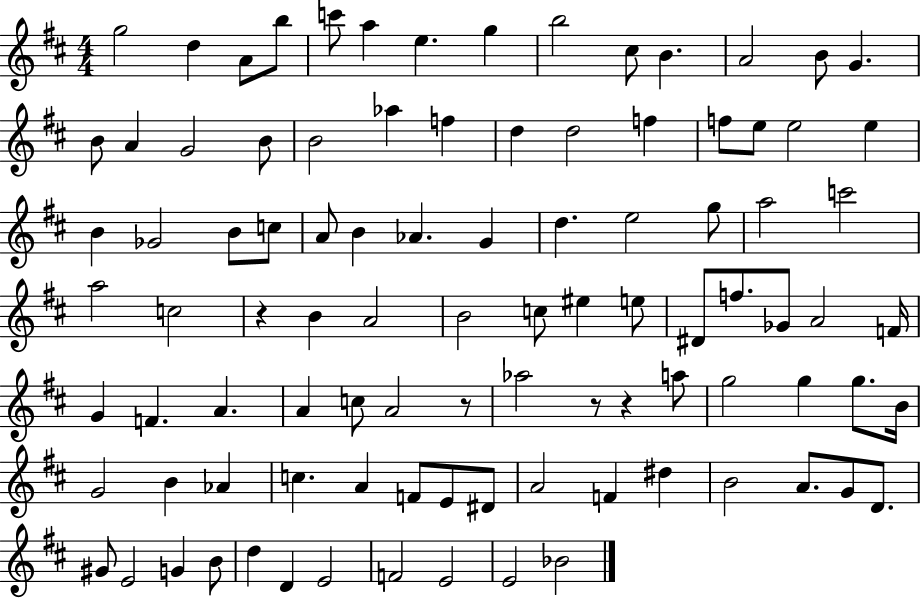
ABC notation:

X:1
T:
M:4/4
L:1/8
K:D
g4 d2 A b | =c' a2 e3 g2 | b4 c B3 | A4 B G3 |
B A2 G4 B | B4 _a2 =f2 | d2 d4 =f2 | =f e e4 e2 |
B2 _G4 B =c | A B2 _A3 G2 | d3 e4 g | a4 =c'4 |
a4 =c4 | z2 B2 A4 | B4 =c ^e2 =e | ^D =f3/2 _G A4 =F/2 |
G2 =F3 A3 | A2 =c A4 z | _a4 z z2 =a | g4 g2 g3/2 B/2 |
G4 B2 _A2 | =c3 A2 =F E ^D | A4 =F2 ^d2 | B4 A3/2 G D3/2 |
^G E4 =G2 B | d2 D2 E4 | =F4 E4 | E4 _B4 |]